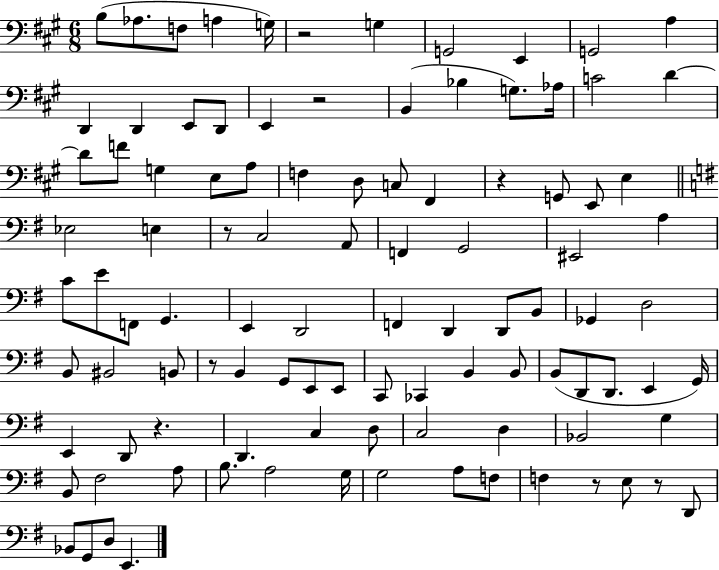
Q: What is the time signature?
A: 6/8